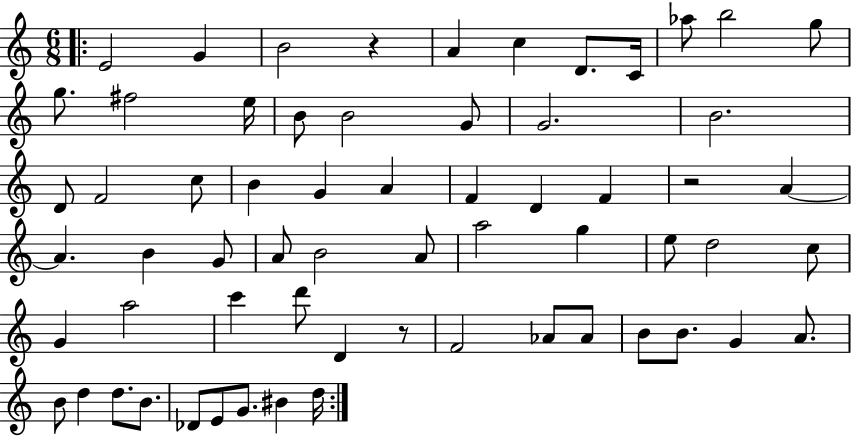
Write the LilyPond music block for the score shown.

{
  \clef treble
  \numericTimeSignature
  \time 6/8
  \key c \major
  \repeat volta 2 { \bar ".|:" e'2 g'4 | b'2 r4 | a'4 c''4 d'8. c'16 | aes''8 b''2 g''8 | \break g''8. fis''2 e''16 | b'8 b'2 g'8 | g'2. | b'2. | \break d'8 f'2 c''8 | b'4 g'4 a'4 | f'4 d'4 f'4 | r2 a'4~ | \break a'4. b'4 g'8 | a'8 b'2 a'8 | a''2 g''4 | e''8 d''2 c''8 | \break g'4 a''2 | c'''4 d'''8 d'4 r8 | f'2 aes'8 aes'8 | b'8 b'8. g'4 a'8. | \break b'8 d''4 d''8. b'8. | des'8 e'8 g'8. bis'4 d''16 | }
}